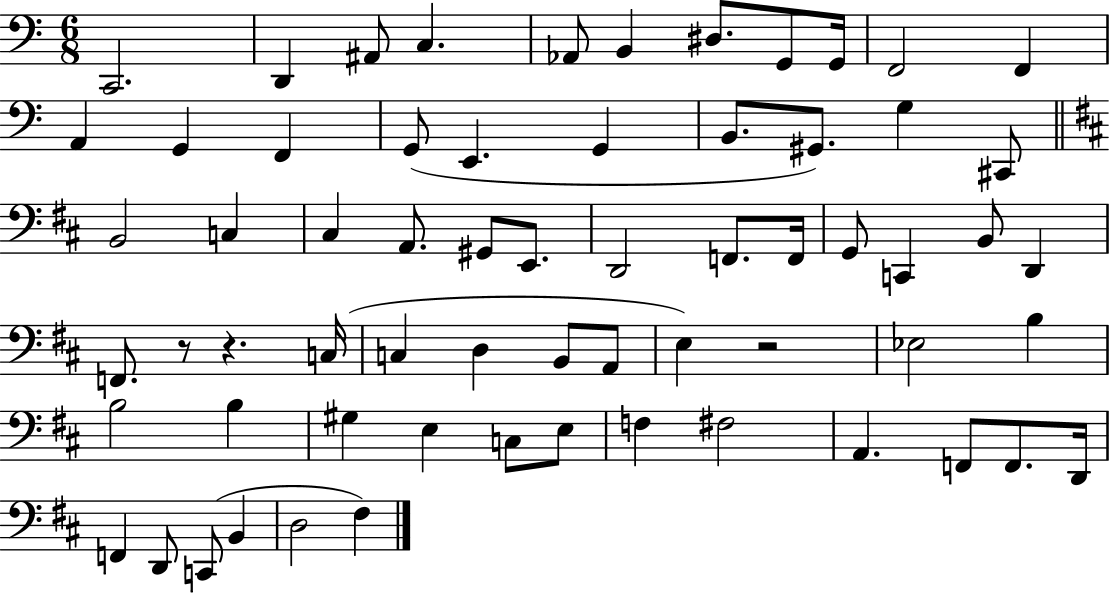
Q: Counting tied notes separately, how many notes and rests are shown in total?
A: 64